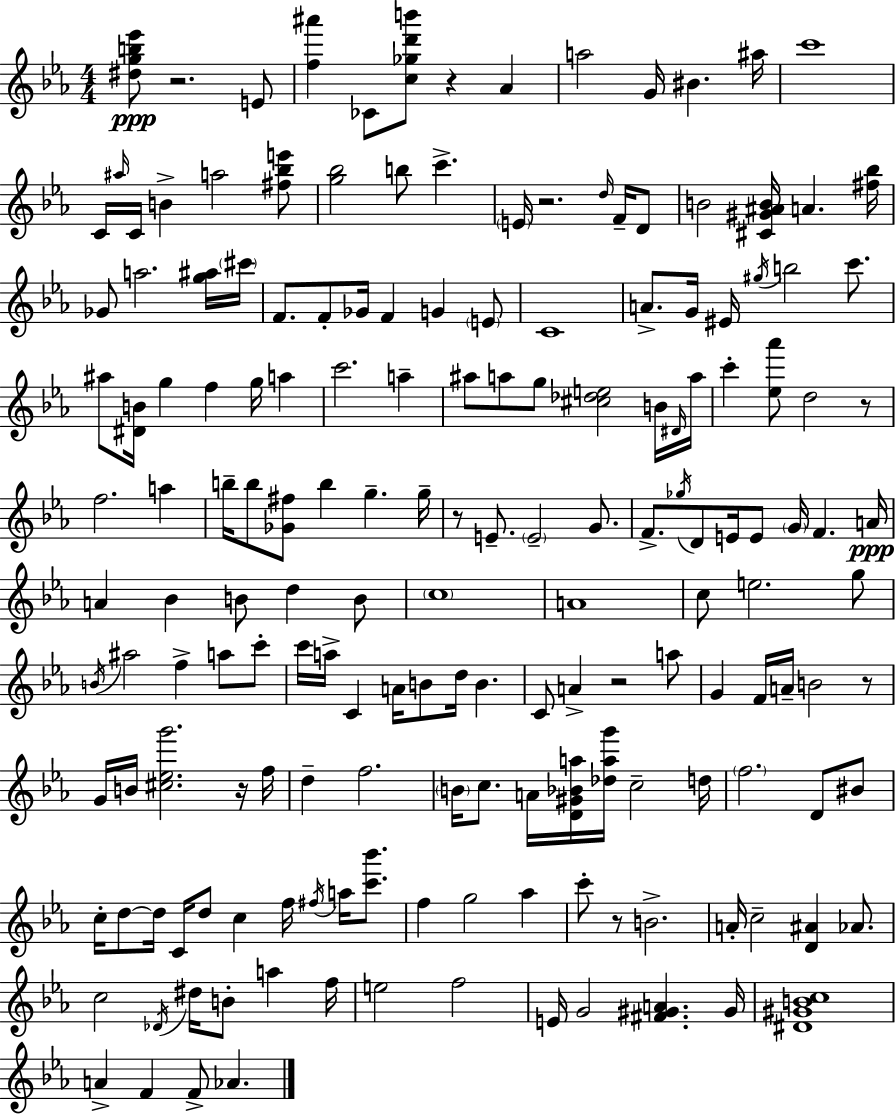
{
  \clef treble
  \numericTimeSignature
  \time 4/4
  \key ees \major
  <dis'' g'' b'' ees'''>8\ppp r2. e'8 | <f'' ais'''>4 ces'8 <c'' ges'' d''' b'''>8 r4 aes'4 | a''2 g'16 bis'4. ais''16 | c'''1 | \break c'16 \grace { ais''16 } c'16 b'4-> a''2 <fis'' bes'' e'''>8 | <g'' bes''>2 b''8 c'''4.-> | \parenthesize e'16 r2. \grace { d''16 } f'16-- d'8 | b'2 <cis' gis' ais' b'>16 a'4. <fis'' bes''>16 | \break ges'8 a''2. <g'' ais''>16 \parenthesize cis'''16 | f'8. f'8-. ges'16 f'4 g'4 \parenthesize e'8 | c'1 | a'8.-> g'16 eis'16 \acciaccatura { gis''16 } b''2 c'''8. | \break ais''8 <dis' b'>16 g''4 f''4 g''16 a''4 | c'''2. a''4-- | ais''8 a''8 g''8 <cis'' des'' e''>2 b'16 \grace { dis'16 } a''16 | c'''4-. <ees'' aes'''>8 d''2 r8 | \break f''2. a''4 | b''16-- b''8 <ges' fis''>8 b''4 g''4.-- g''16-- | r8 e'8.-- \parenthesize e'2-- g'8. | f'8.-> \acciaccatura { ges''16 } d'8 e'16 e'8 \parenthesize g'16 f'4. a'16\ppp | \break a'4 bes'4 b'8 d''4 b'8 | \parenthesize c''1 | a'1 | c''8 e''2. g''8 | \break \acciaccatura { b'16 } ais''2 f''4-> a''8 c'''8-. | c'''16 a''16-> c'4 a'16 b'8 d''16 b'4. | c'8 a'4-> r2 a''8 | g'4 f'16 a'16-- b'2 r8 | \break g'16 b'16 <cis'' ees'' g'''>2. r16 f''16 | d''4-- f''2. | \parenthesize b'16 c''8. a'16 <d' gis' bes' a''>16 <des'' a'' g'''>16 c''2-- d''16 | \parenthesize f''2. d'8 bis'8 | \break c''16-. d''8~ d''16 c'16 d''8 c''4 f''16 \acciaccatura { fis''16 } a''16 <c''' bes'''>8. | f''4 g''2 aes''4 | c'''8-. r8 b'2.-> | a'16-. c''2-- <d' ais'>4 aes'8. | \break c''2 \acciaccatura { des'16 } dis''16 b'8-. a''4 f''16 | e''2 f''2 | e'16 g'2 <fis' gis' a'>4. gis'16 | <dis' gis' b' c''>1 | \break a'4-> f'4 f'8-> aes'4. | \bar "|."
}